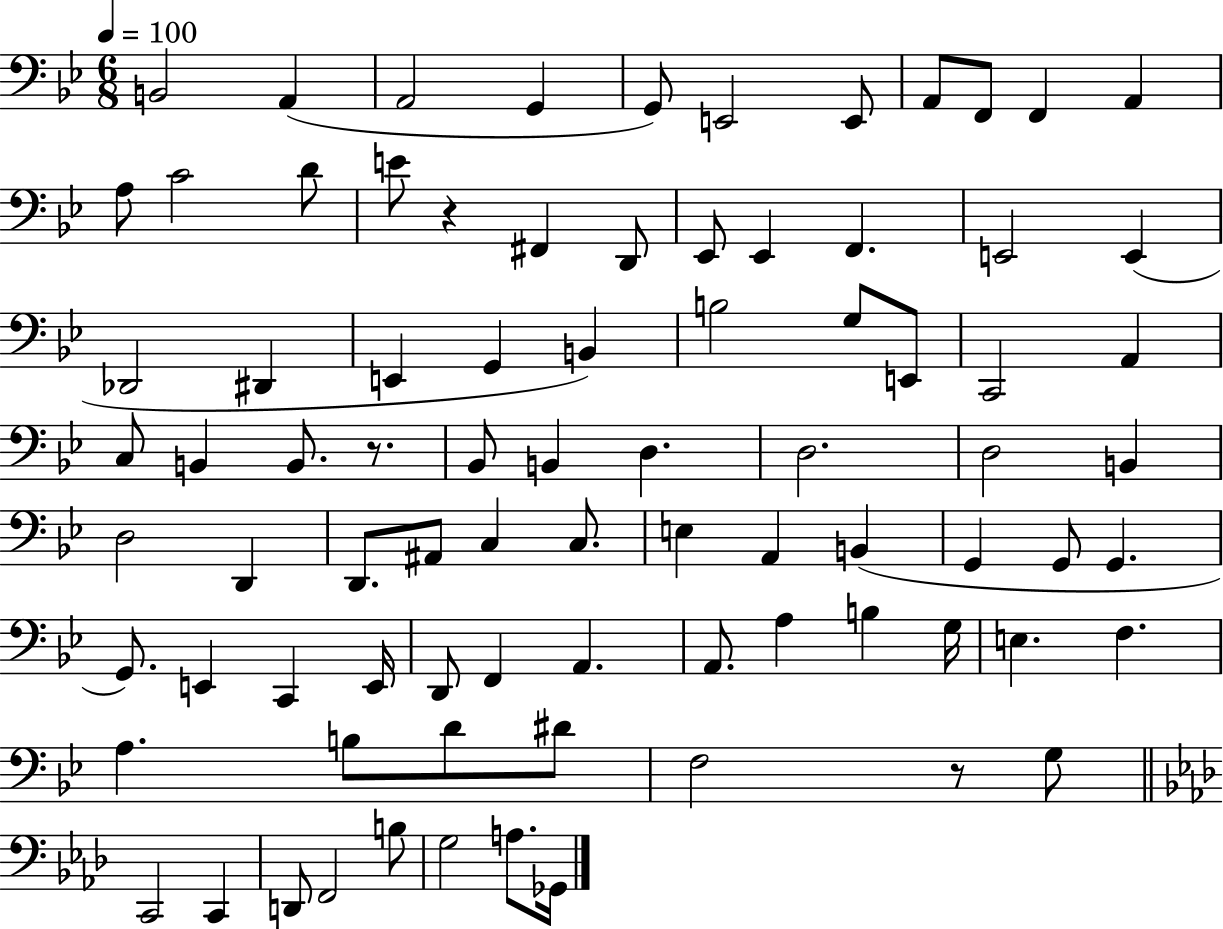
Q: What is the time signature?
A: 6/8